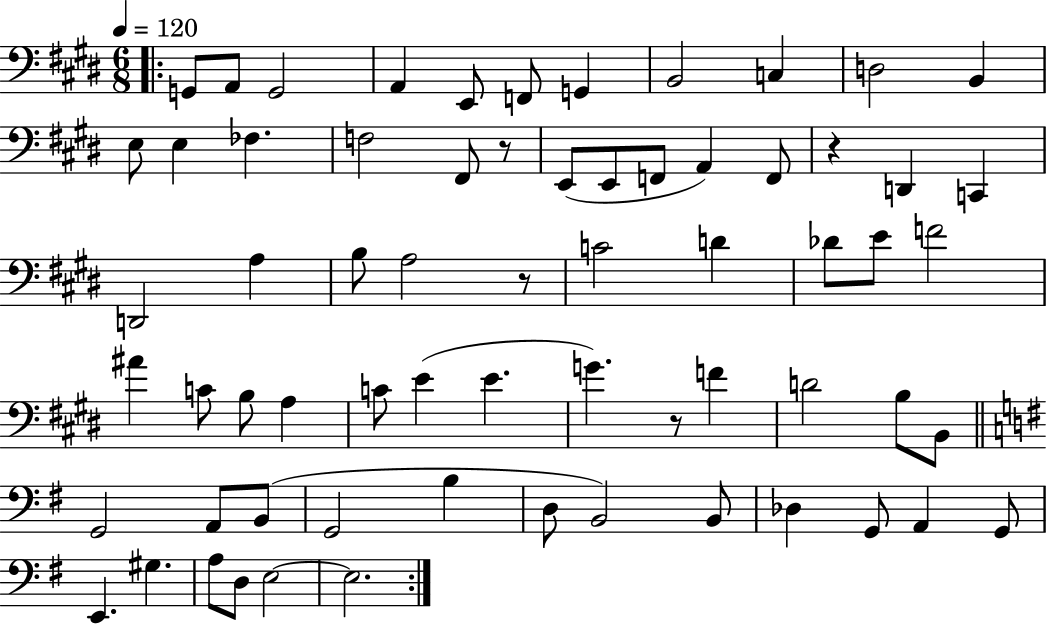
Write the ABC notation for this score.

X:1
T:
M:6/8
L:1/8
Q:1/4=120
K:E clef=bass
|: =G,, A,, =G,,4 | A,,2 E,, =F,, =G,,2 | B,,4 =C,2 | =D,4 B,,2 |
E, E,2 _F,3 | =F,4 ^F,, z | (E,, E,, =F,, A,,2) =F,, | z2 =D,,2 =C,,2 |
=D,,4 A,2 | B, A,4 z | =C4 =D2 | _D E =F4 |
^A2 =C B, =A,2 | =C (E2 E3 | =G3) z =F2 | =D4 B, B,, ||
K:Em clef=bass
G,,4 A,, (B,, | G,,4 B,2 | D, B,,4) B,, | _D,2 G,, A,,2 G,, |
E,,3 ^G,3 | A, D, E,4- | E,6 :|